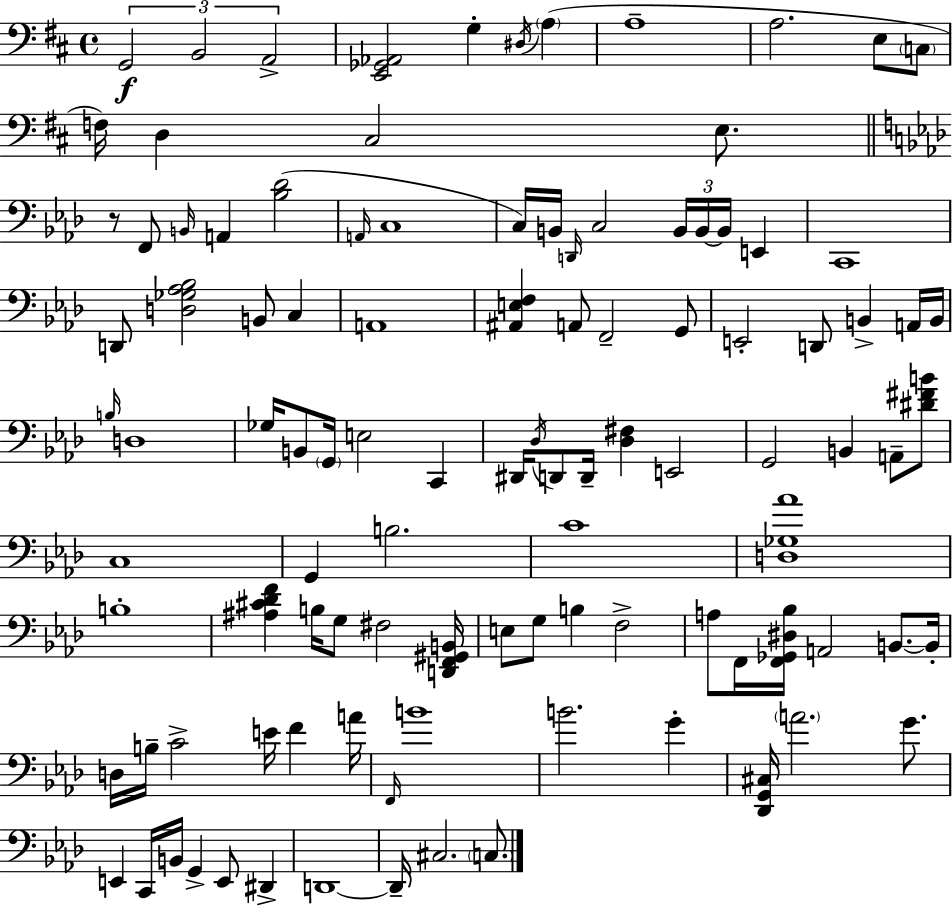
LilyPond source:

{
  \clef bass
  \time 4/4
  \defaultTimeSignature
  \key d \major
  \tuplet 3/2 { g,2\f b,2 a,2-> } | <e, ges, aes,>2 g4-. \acciaccatura { dis16 } \parenthesize a4( | a1-- | a2. e8 \parenthesize c8 | \break f16) d4 cis2 e8. | \bar "||" \break \key aes \major r8 f,8 \grace { b,16 } a,4 <bes des'>2( | \grace { a,16 } c1 | c16) b,16 \grace { d,16 } c2 \tuplet 3/2 { b,16 b,16~ b,16 } e,4 | c,1 | \break d,8 <d ges aes bes>2 b,8 c4 | a,1 | <ais, e f>4 a,8 f,2-- g,8 | e,2-. d,8 b,4-> a,16 b,16 | \break \grace { b16 } d1 | ges16 b,8 \parenthesize g,16 e2 c,4 | dis,16 \acciaccatura { des16 } d,8 d,16-- <des fis>4 e,2 | g,2 b,4 a,8-- <dis' fis' b'>8 | \break c1 | g,4 b2. | c'1 | <d ges aes'>1 | \break b1-. | <ais cis' des' f'>4 b16 g8 fis2 <d, f, gis, b,>16 | e8 g8 b4 f2-> | a8 f,16 <f, ges, dis bes>16 a,2 b,8.~ b,16-. | \break d16 b16-- c'2-> e'16 f'4 a'16 | \grace { f,16 } b'1 | b'2. g'4-. | <des, g, cis>16 \parenthesize a'2. g'8. | \break e,4 c,16 b,16 g,4-> e,8 dis,4-> | d,1~ | d,16-- cis2. \parenthesize c8. | \bar "|."
}